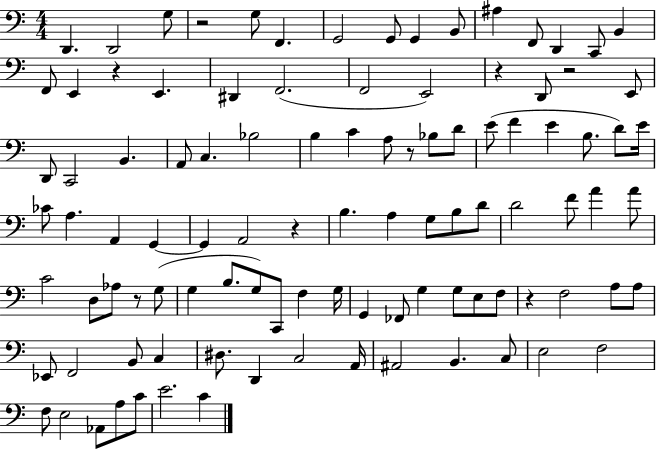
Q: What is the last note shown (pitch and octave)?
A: C4